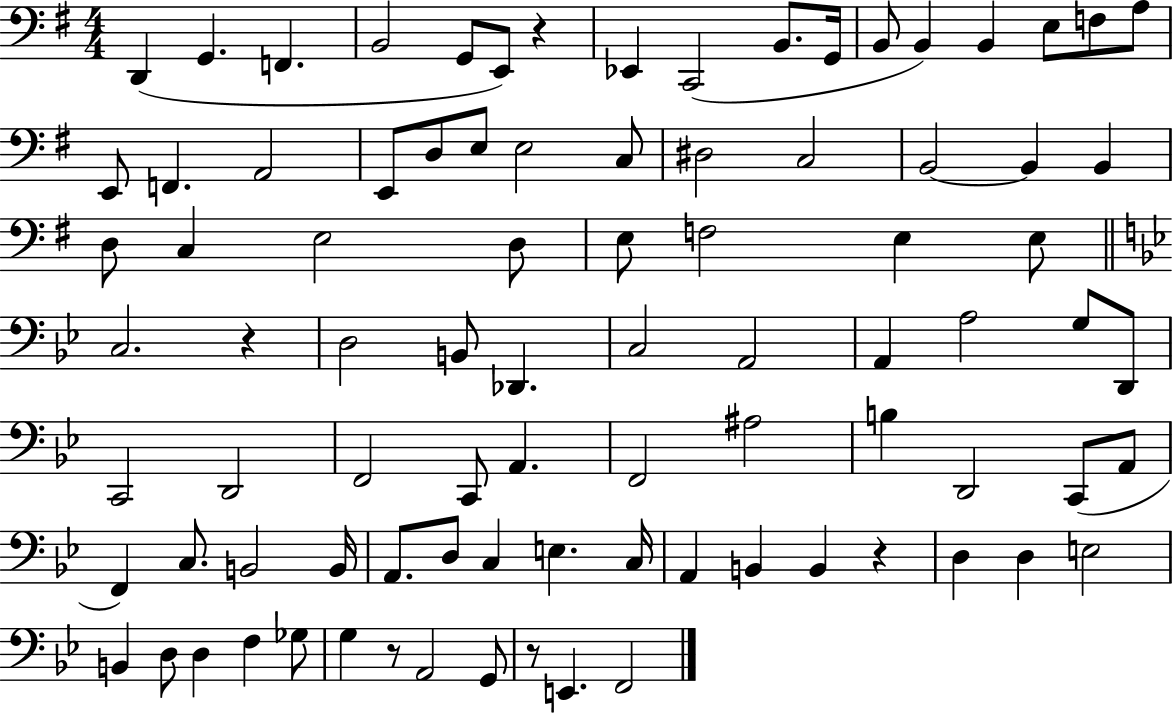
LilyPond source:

{
  \clef bass
  \numericTimeSignature
  \time 4/4
  \key g \major
  d,4( g,4. f,4. | b,2 g,8 e,8) r4 | ees,4 c,2( b,8. g,16 | b,8 b,4) b,4 e8 f8 a8 | \break e,8 f,4. a,2 | e,8 d8 e8 e2 c8 | dis2 c2 | b,2~ b,4 b,4 | \break d8 c4 e2 d8 | e8 f2 e4 e8 | \bar "||" \break \key bes \major c2. r4 | d2 b,8 des,4. | c2 a,2 | a,4 a2 g8 d,8 | \break c,2 d,2 | f,2 c,8 a,4. | f,2 ais2 | b4 d,2 c,8( a,8 | \break f,4) c8. b,2 b,16 | a,8. d8 c4 e4. c16 | a,4 b,4 b,4 r4 | d4 d4 e2 | \break b,4 d8 d4 f4 ges8 | g4 r8 a,2 g,8 | r8 e,4. f,2 | \bar "|."
}